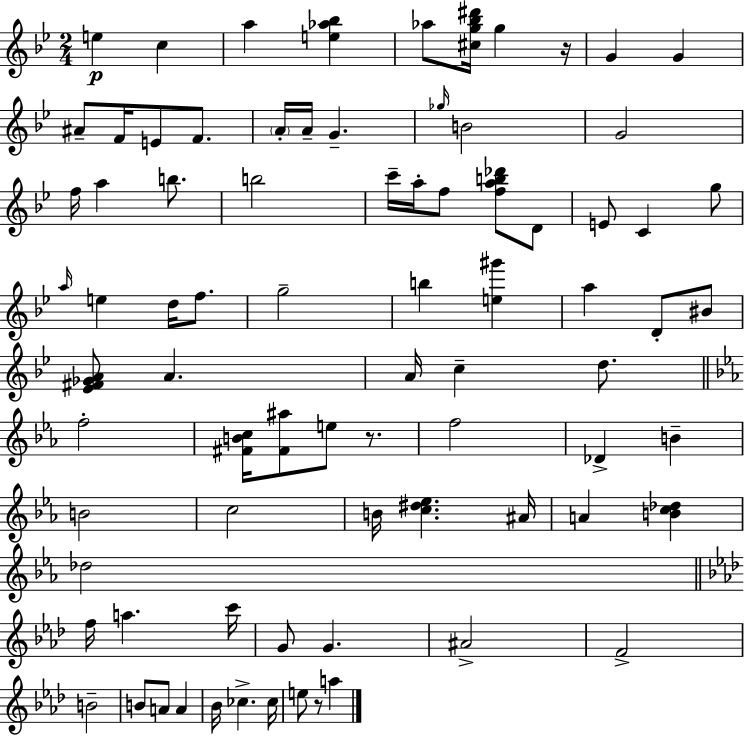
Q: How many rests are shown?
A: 3